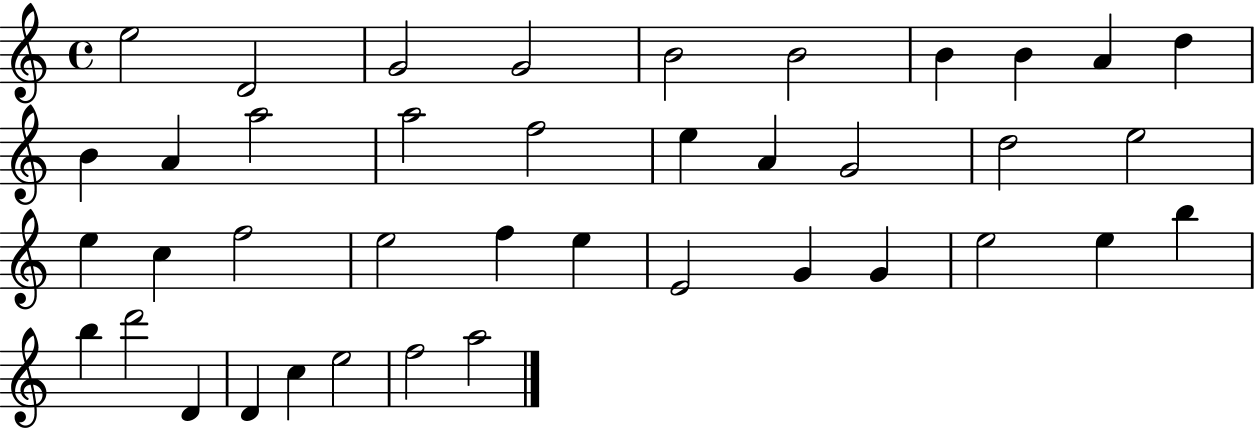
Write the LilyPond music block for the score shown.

{
  \clef treble
  \time 4/4
  \defaultTimeSignature
  \key c \major
  e''2 d'2 | g'2 g'2 | b'2 b'2 | b'4 b'4 a'4 d''4 | \break b'4 a'4 a''2 | a''2 f''2 | e''4 a'4 g'2 | d''2 e''2 | \break e''4 c''4 f''2 | e''2 f''4 e''4 | e'2 g'4 g'4 | e''2 e''4 b''4 | \break b''4 d'''2 d'4 | d'4 c''4 e''2 | f''2 a''2 | \bar "|."
}